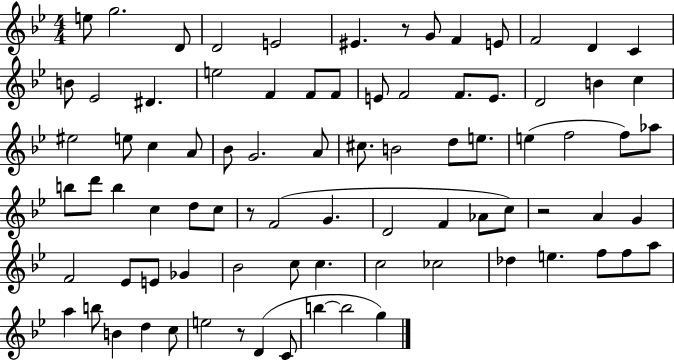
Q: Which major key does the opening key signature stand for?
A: Bb major